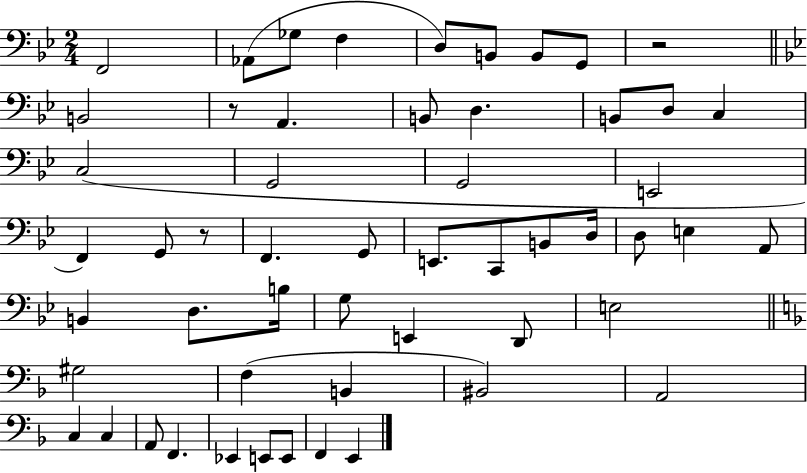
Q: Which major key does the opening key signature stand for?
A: Bb major